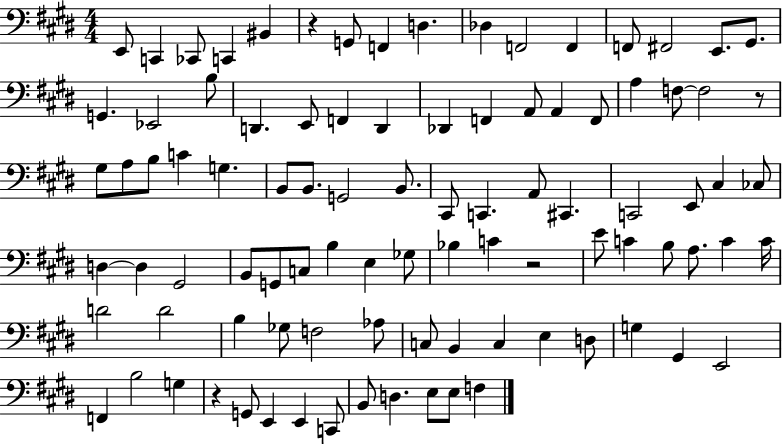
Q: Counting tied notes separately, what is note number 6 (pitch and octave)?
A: G2